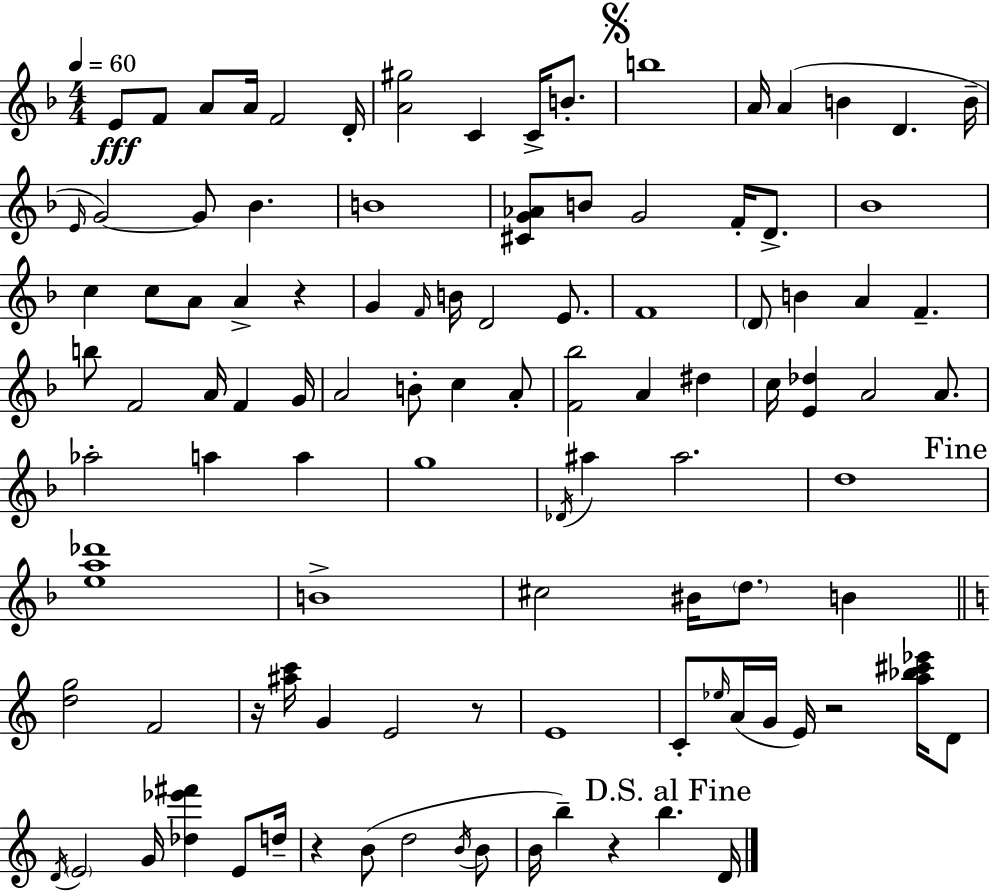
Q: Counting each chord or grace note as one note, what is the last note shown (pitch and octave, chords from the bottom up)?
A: D4